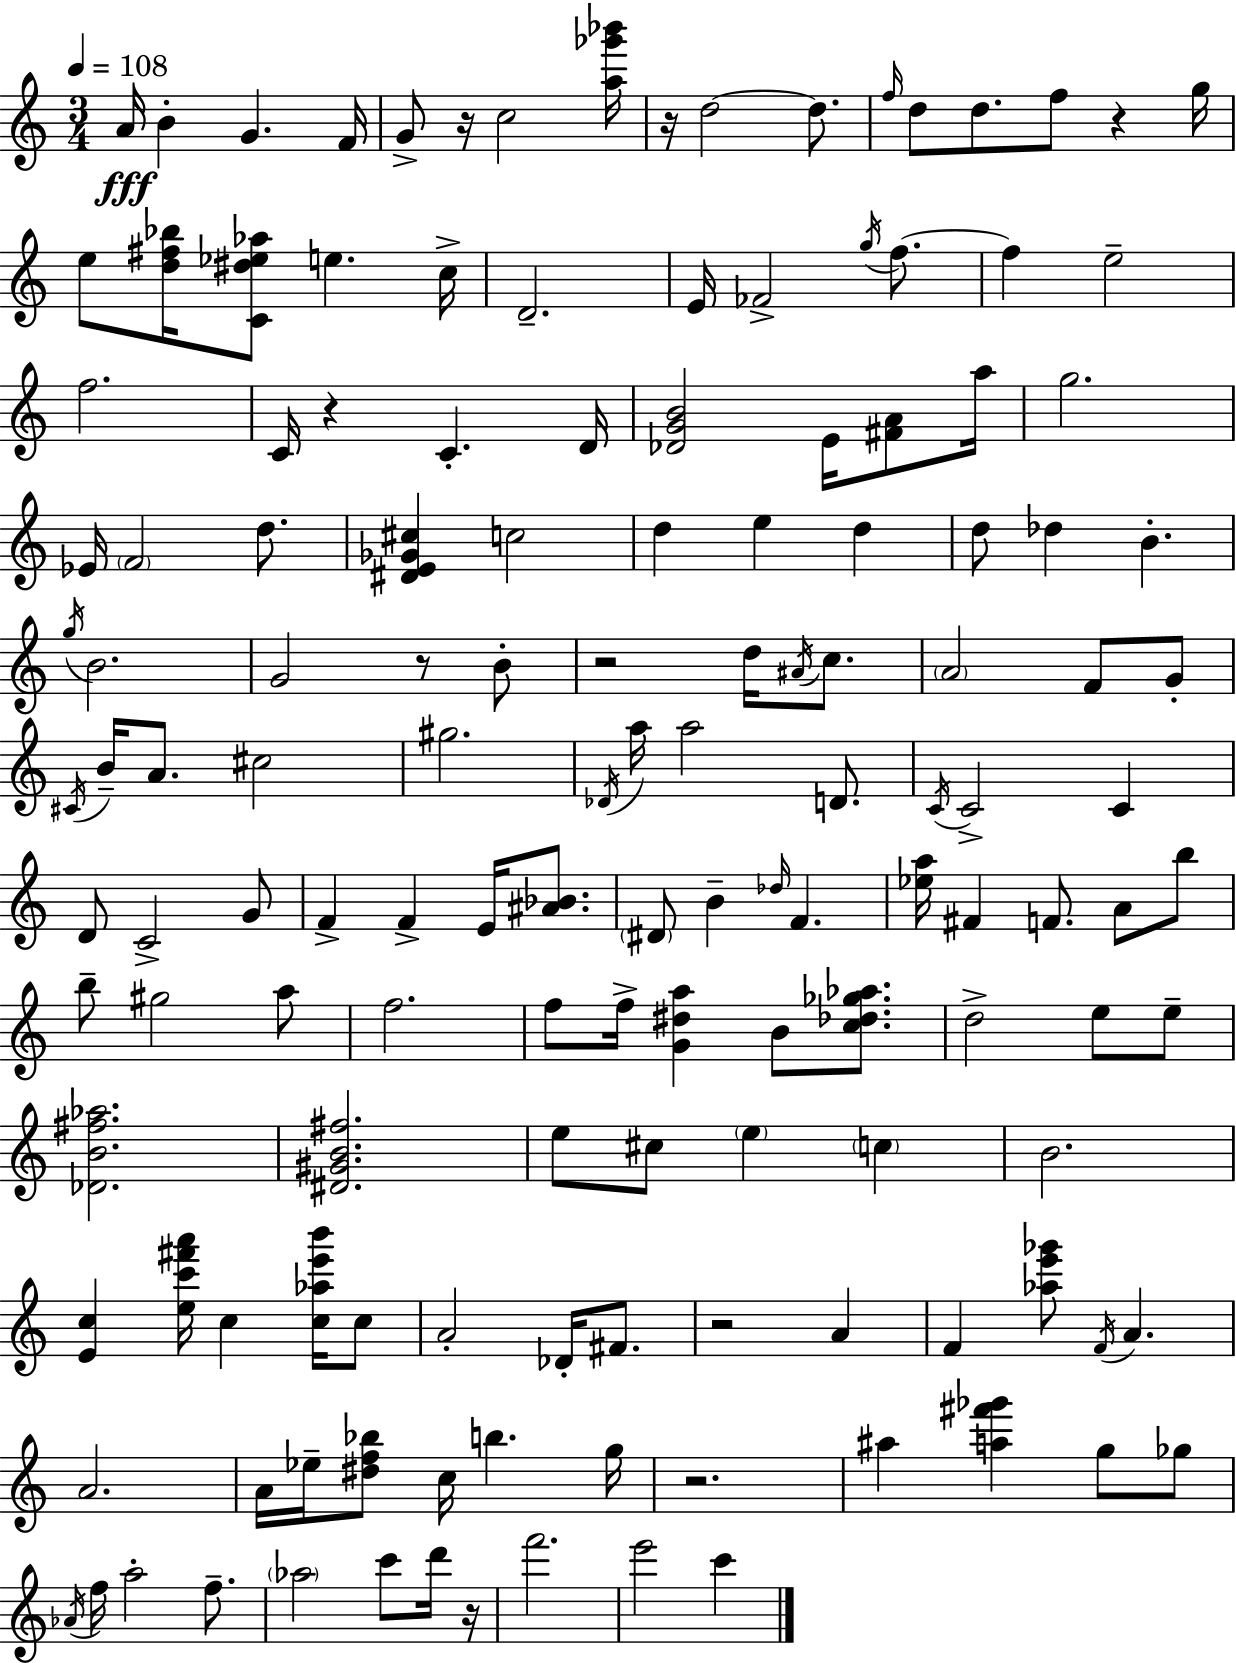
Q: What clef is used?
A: treble